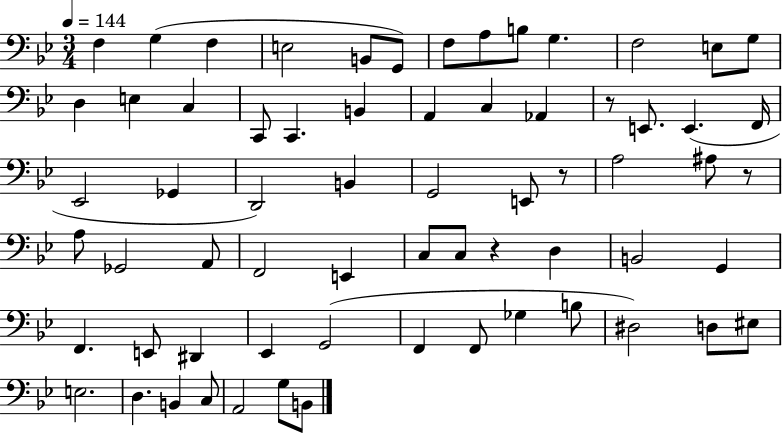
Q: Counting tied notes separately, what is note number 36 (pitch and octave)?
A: A2